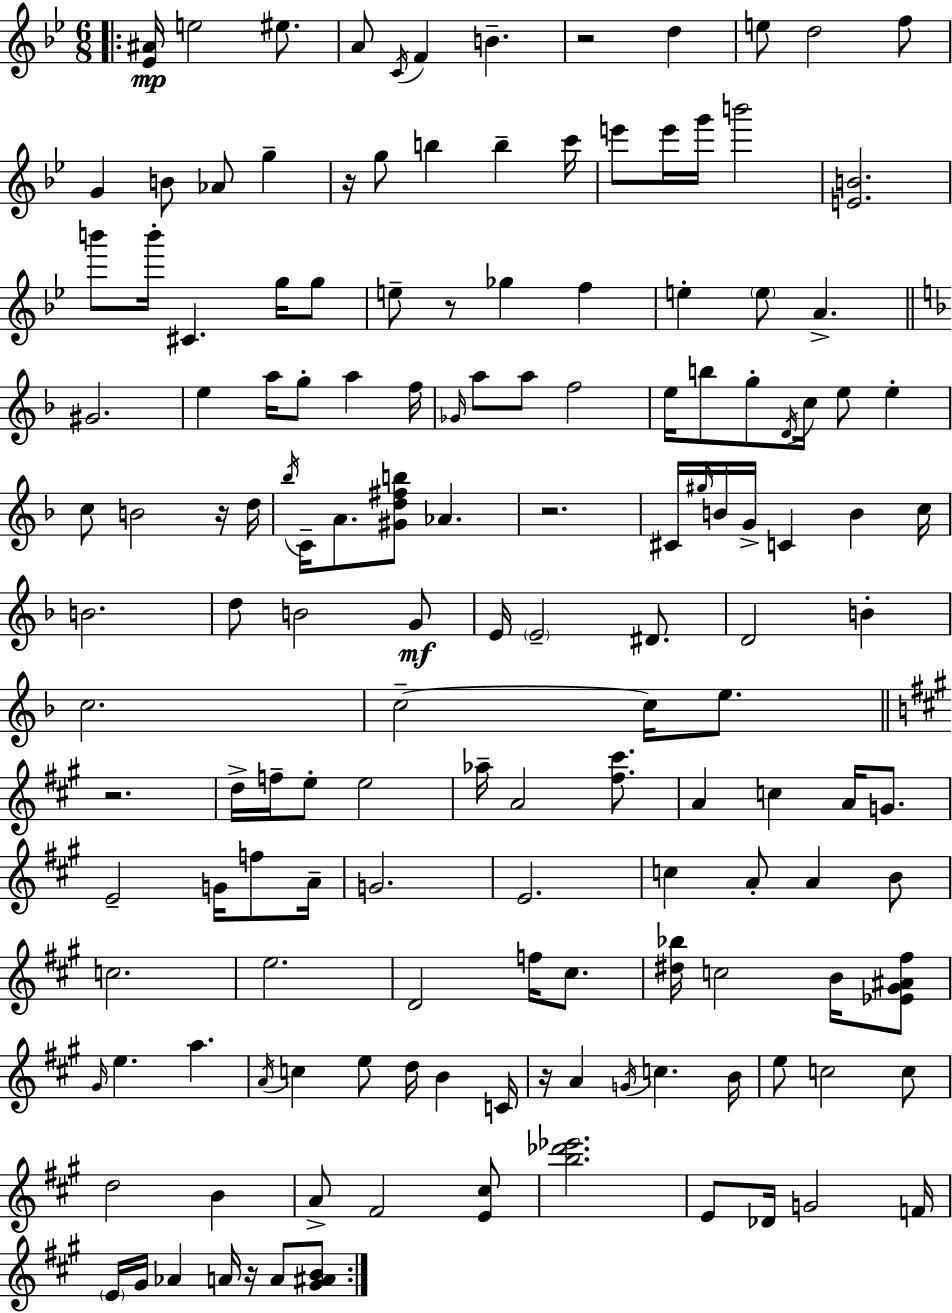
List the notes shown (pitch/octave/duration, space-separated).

[Eb4,A#4]/s E5/h E#5/e. A4/e {C4/s} F4/q B4/q. R/h D5/q E5/e D5/h F5/e G4/q B4/e Ab4/e G5/q R/s G5/e B5/q B5/q C6/s E6/e E6/s G6/s B6/h [E4,B4]/h. B6/e B6/s C#4/q. G5/s G5/e E5/e R/e Gb5/q F5/q E5/q E5/e A4/q. G#4/h. E5/q A5/s G5/e A5/q F5/s {Gb4/s} A5/e A5/e F5/h E5/s B5/e G5/e {D4/s} C5/s E5/e E5/q C5/e B4/h R/s D5/s {Bb5/s} C4/s A4/e. [G#4,D5,F#5,B5]/e Ab4/q. R/h. C#4/s {G#5/s} B4/s G4/s C4/q B4/q C5/s B4/h. D5/e B4/h G4/e E4/s E4/h D#4/e. D4/h B4/q C5/h. C5/h C5/s E5/e. R/h. D5/s F5/s E5/e E5/h Ab5/s A4/h [F#5,C#6]/e. A4/q C5/q A4/s G4/e. E4/h G4/s F5/e A4/s G4/h. E4/h. C5/q A4/e A4/q B4/e C5/h. E5/h. D4/h F5/s C#5/e. [D#5,Bb5]/s C5/h B4/s [Eb4,G#4,A#4,F#5]/e {G#4/s} E5/q. A5/q. {A4/s} C5/q E5/e D5/s B4/q C4/s R/s A4/q {G4/s} C5/q. B4/s E5/e C5/h C5/e D5/h B4/q A4/e F#4/h [E4,C#5]/e [B5,Db6,Eb6]/h. E4/e Db4/s G4/h F4/s E4/s G#4/s Ab4/q A4/s R/s A4/e [G#4,A#4,B4]/e